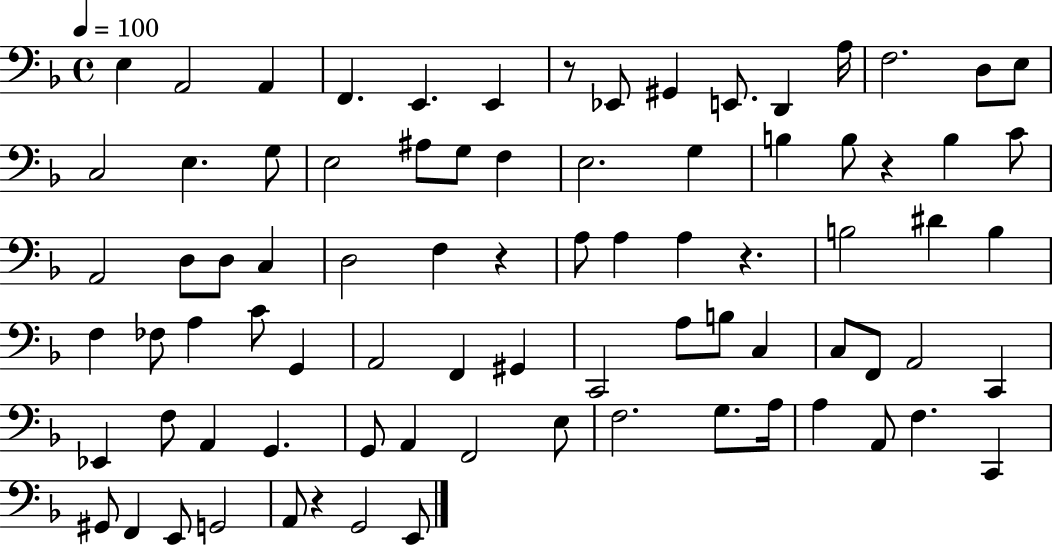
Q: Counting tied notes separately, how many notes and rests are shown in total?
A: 82